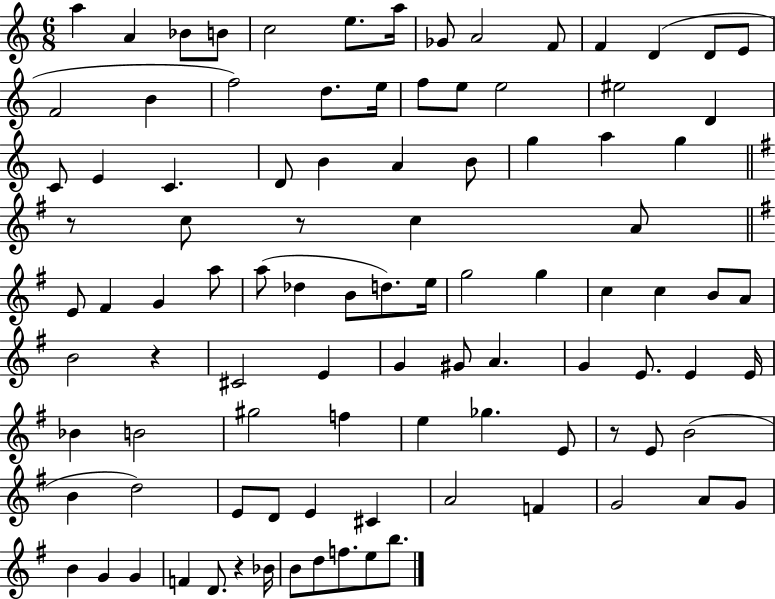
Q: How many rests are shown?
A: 5